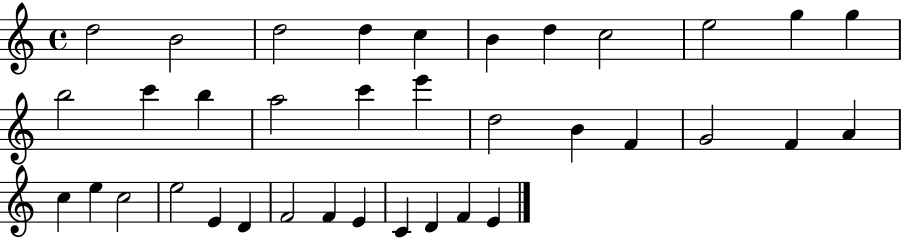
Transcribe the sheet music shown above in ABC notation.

X:1
T:
M:C
L:1/8
K:C
d4 B4 | d4 d2 c2 | B2 d2 c4 | e4 g2 g2 |
b4 c'2 b2 | a4 c'2 e'2 | d4 B2 F2 | G4 F2 A2 |
c2 e2 c4 | e4 E2 D2 | F4 F2 E2 | C2 D2 F2 E2 |]